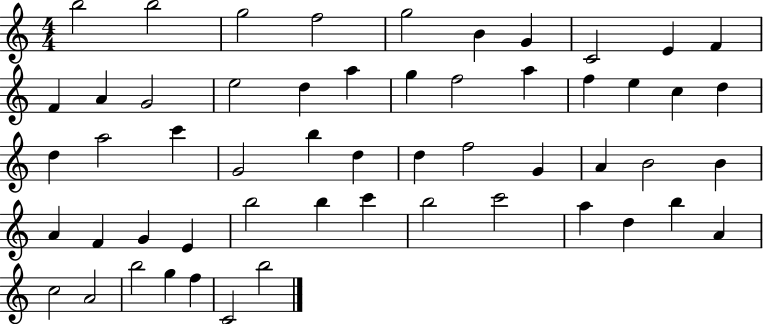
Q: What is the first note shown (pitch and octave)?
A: B5